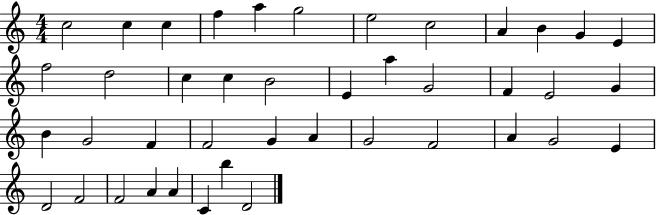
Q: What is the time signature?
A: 4/4